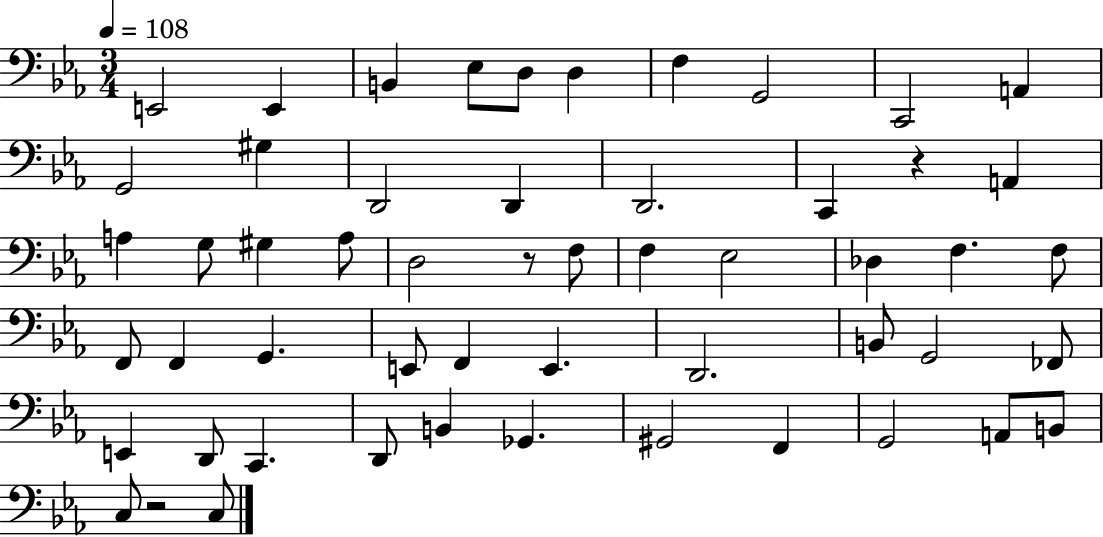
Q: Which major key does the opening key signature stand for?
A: Eb major